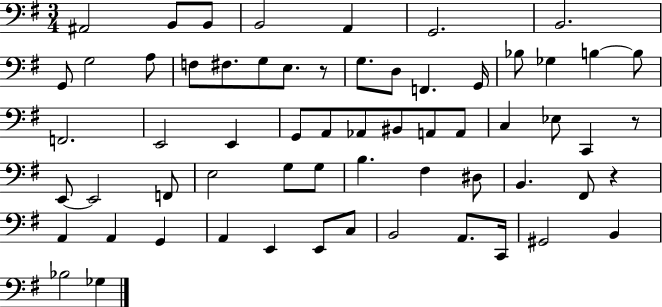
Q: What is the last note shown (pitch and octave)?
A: Gb3